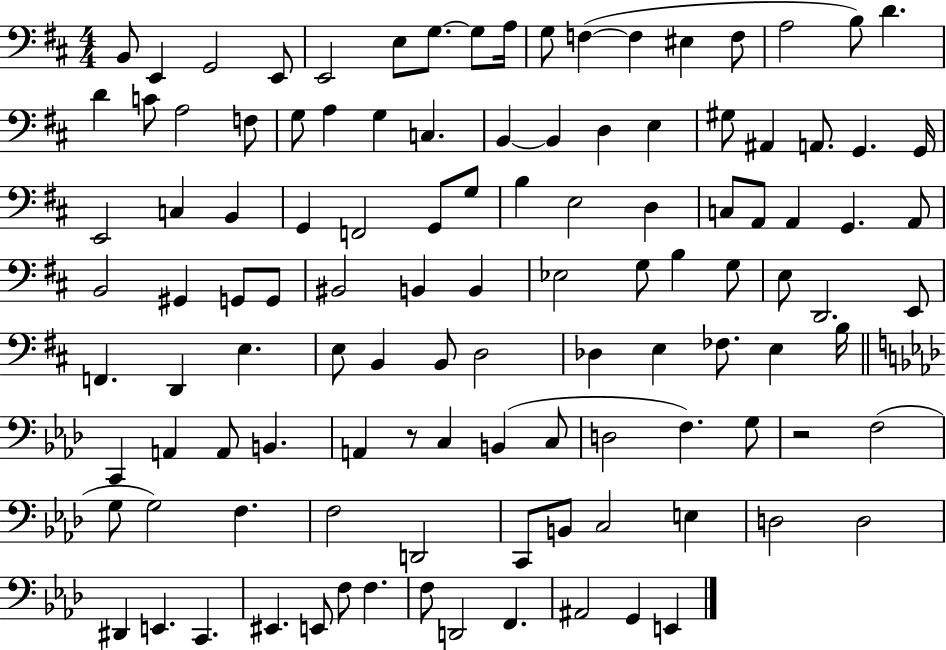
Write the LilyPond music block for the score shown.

{
  \clef bass
  \numericTimeSignature
  \time 4/4
  \key d \major
  b,8 e,4 g,2 e,8 | e,2 e8 g8.~ g8 a16 | g8 f4~( f4 eis4 f8 | a2 b8) d'4. | \break d'4 c'8 a2 f8 | g8 a4 g4 c4. | b,4~ b,4 d4 e4 | gis8 ais,4 a,8. g,4. g,16 | \break e,2 c4 b,4 | g,4 f,2 g,8 g8 | b4 e2 d4 | c8 a,8 a,4 g,4. a,8 | \break b,2 gis,4 g,8 g,8 | bis,2 b,4 b,4 | ees2 g8 b4 g8 | e8 d,2. e,8 | \break f,4. d,4 e4. | e8 b,4 b,8 d2 | des4 e4 fes8. e4 b16 | \bar "||" \break \key f \minor c,4 a,4 a,8 b,4. | a,4 r8 c4 b,4( c8 | d2 f4.) g8 | r2 f2( | \break g8 g2) f4. | f2 d,2 | c,8 b,8 c2 e4 | d2 d2 | \break dis,4 e,4. c,4. | eis,4. e,8 f8 f4. | f8 d,2 f,4. | ais,2 g,4 e,4 | \break \bar "|."
}